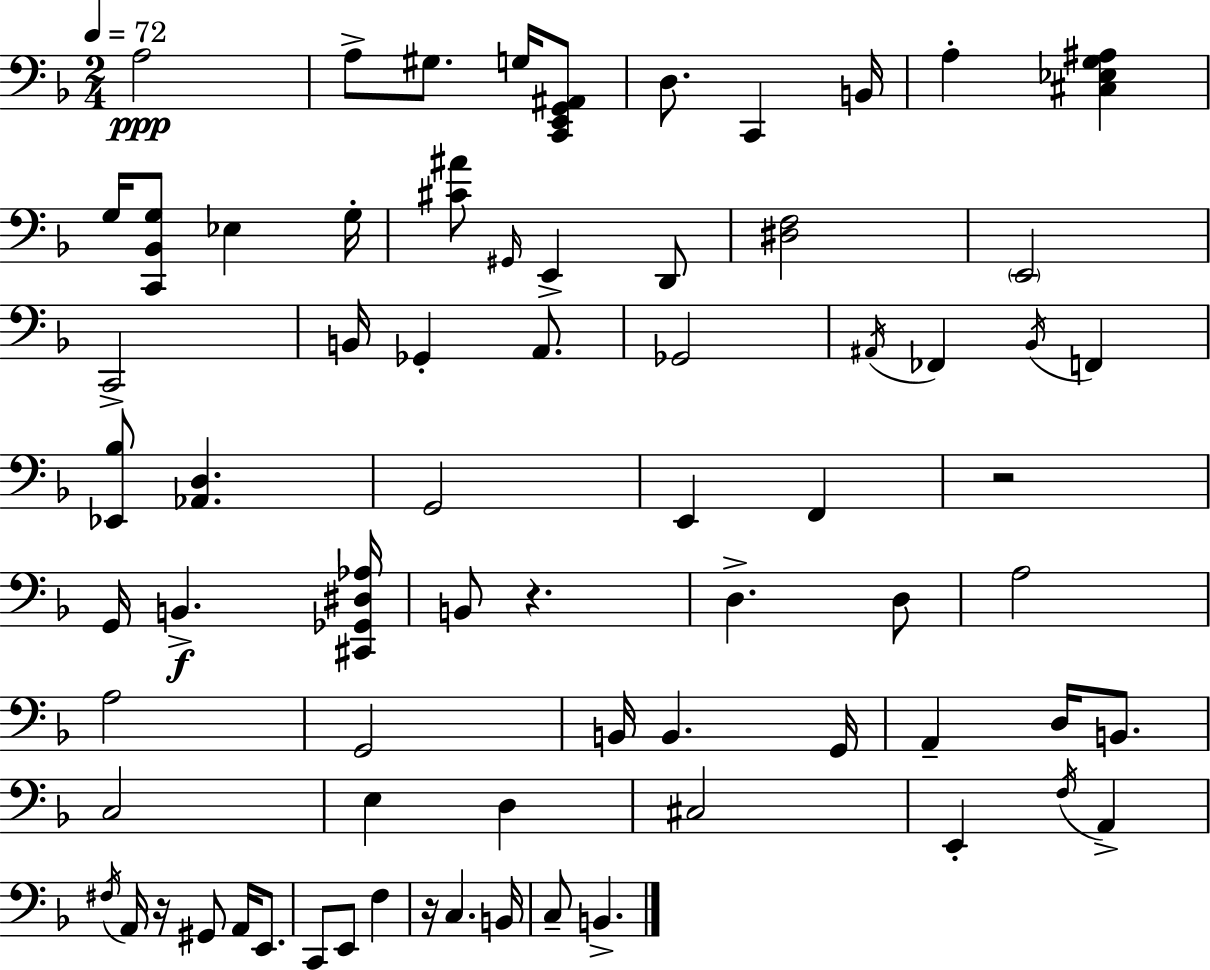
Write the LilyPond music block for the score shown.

{
  \clef bass
  \numericTimeSignature
  \time 2/4
  \key f \major
  \tempo 4 = 72
  a2\ppp | a8-> gis8. g16 <c, e, g, ais,>8 | d8. c,4 b,16 | a4-. <cis ees g ais>4 | \break g16 <c, bes, g>8 ees4 g16-. | <cis' ais'>8 \grace { gis,16 } e,4-> d,8 | <dis f>2 | \parenthesize e,2 | \break c,2-> | b,16 ges,4-. a,8. | ges,2 | \acciaccatura { ais,16 } fes,4 \acciaccatura { bes,16 } f,4 | \break <ees, bes>8 <aes, d>4. | g,2 | e,4 f,4 | r2 | \break g,16 b,4.->\f <cis, ges, dis aes>16 | b,8 r4. | d4.-> d8 | a2 | \break a2 | g,2 | b,16 b,4. g,16 | a,4-- d16 b,8. | \break c2 | e4 d4 | cis2 | e,4-. \acciaccatura { f16 } a,4-> | \break \acciaccatura { fis16 } a,16 r16 gis,8 a,16 e,8. | c,8 e,8 f4 | r16 c4. b,16 | c8-- b,4.-> | \break \bar "|."
}